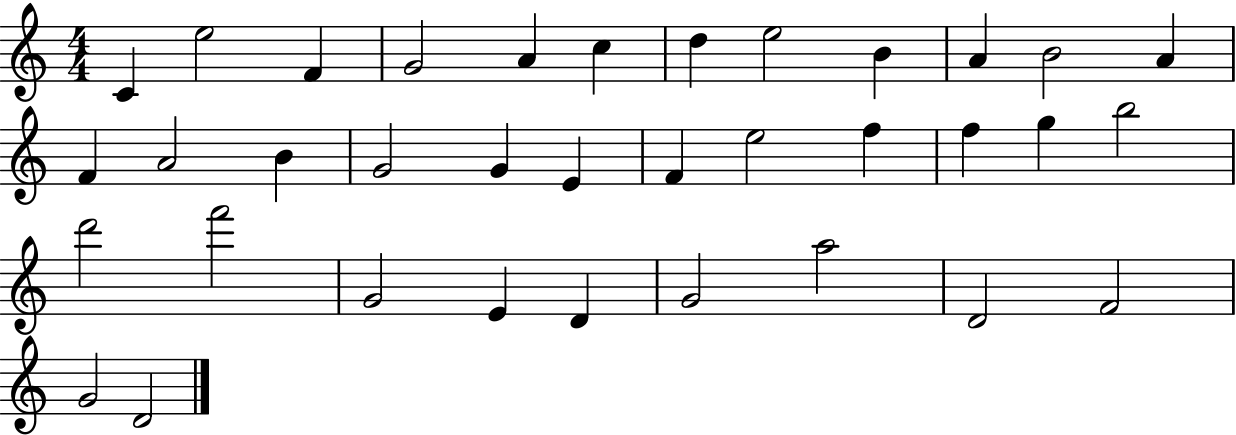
{
  \clef treble
  \numericTimeSignature
  \time 4/4
  \key c \major
  c'4 e''2 f'4 | g'2 a'4 c''4 | d''4 e''2 b'4 | a'4 b'2 a'4 | \break f'4 a'2 b'4 | g'2 g'4 e'4 | f'4 e''2 f''4 | f''4 g''4 b''2 | \break d'''2 f'''2 | g'2 e'4 d'4 | g'2 a''2 | d'2 f'2 | \break g'2 d'2 | \bar "|."
}